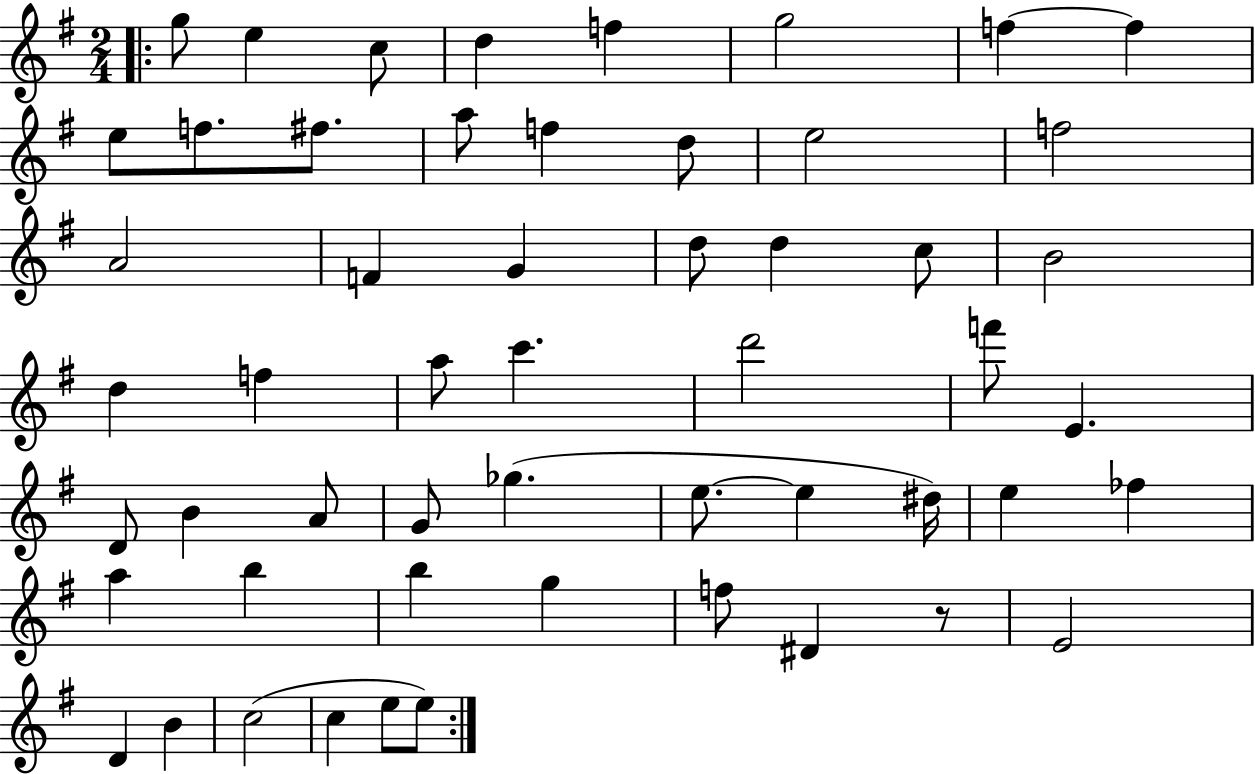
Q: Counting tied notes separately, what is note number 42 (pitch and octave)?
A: B5